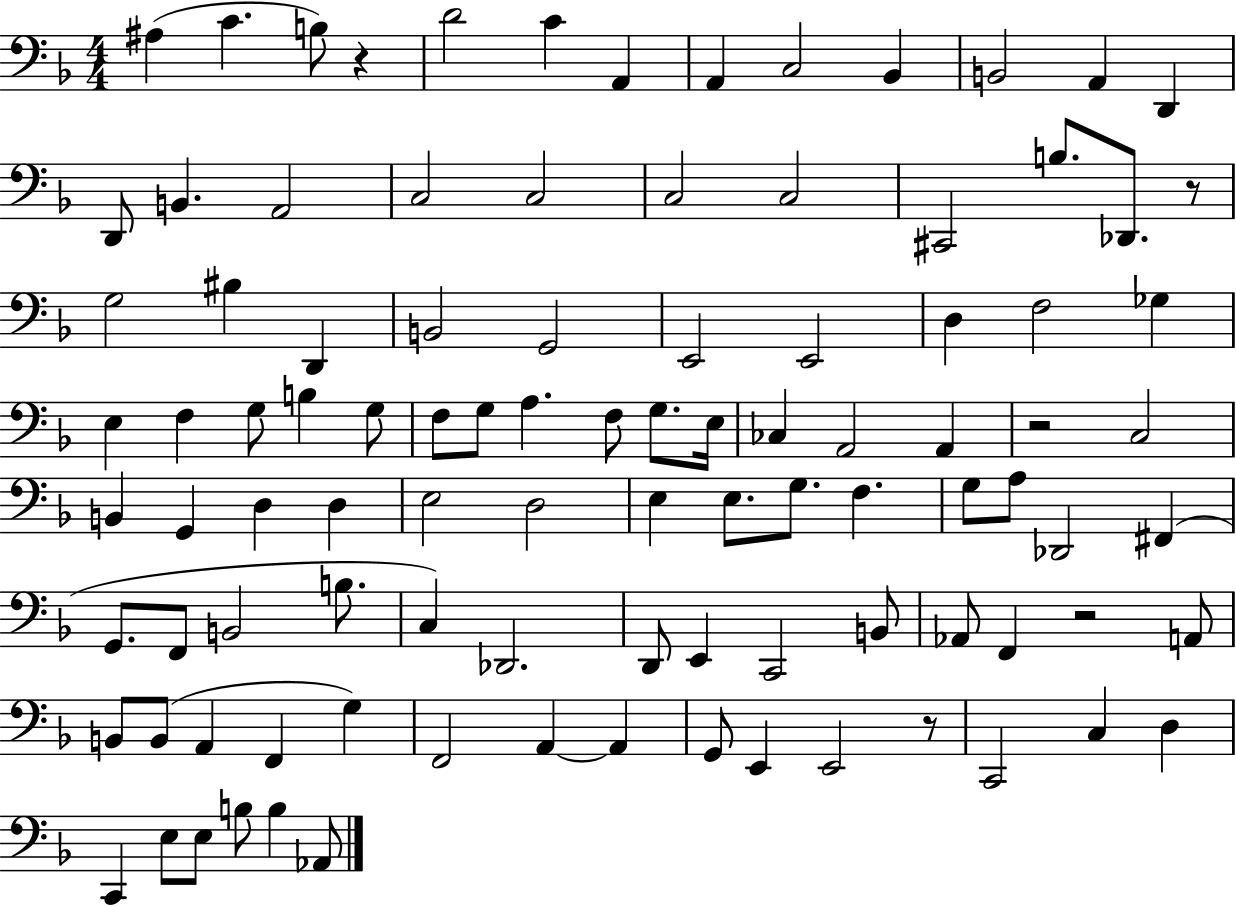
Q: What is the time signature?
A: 4/4